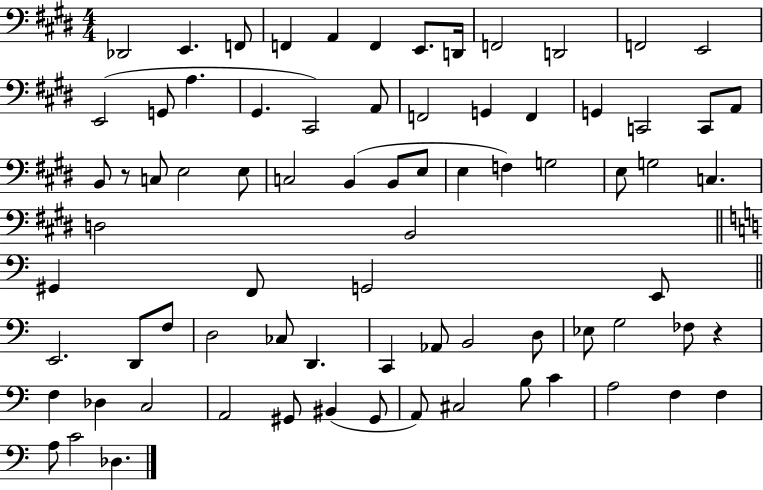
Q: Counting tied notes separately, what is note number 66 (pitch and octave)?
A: A2